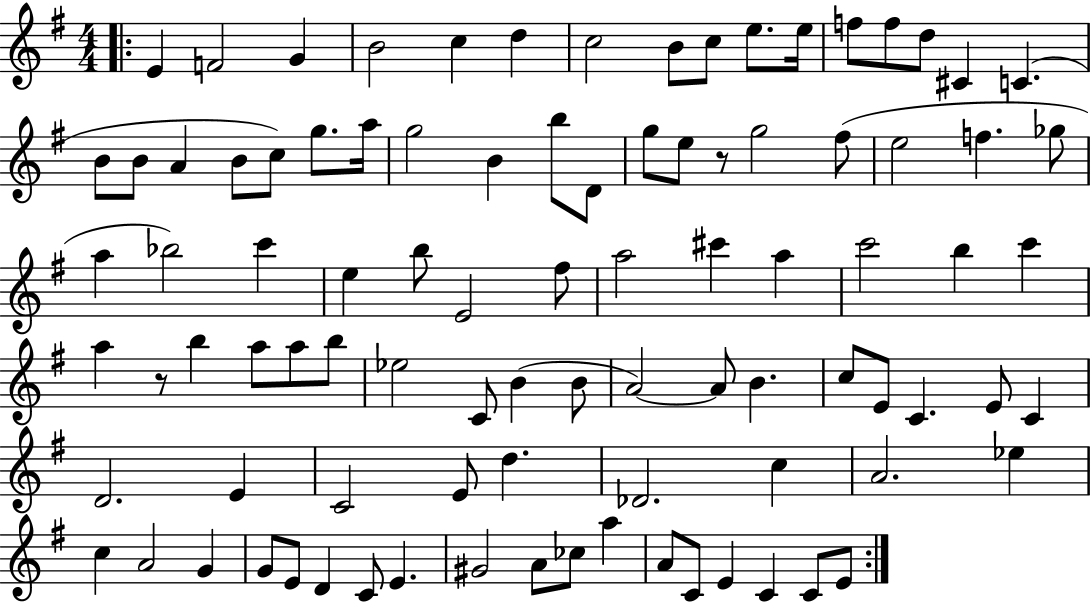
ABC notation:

X:1
T:
M:4/4
L:1/8
K:G
|: E2 =F4 G2 | B4 c2 d2 | c4 B c e3/2 e/2 | =f =f d ^C2 (=C3 |
B B A2 B c) g3/2 a/2 | g4 B2 b D | g e z g4 (f | e4 =f3 _g |
a2 _b4) c'2 | e2 b E4 f | a4 ^c'2 a2 | c'4 b2 c'2 |
a2 z b2 a a b | _e4 C (B2 B | A4-) A B3 | c E C3 E C2 |
D6 E2 | C4 E d3 | _D6 c2 | A6 _e2 |
c2 A4 G2 | G E D2 C E3 | ^G4 A _c a2 | A C E2 C2 C E :|